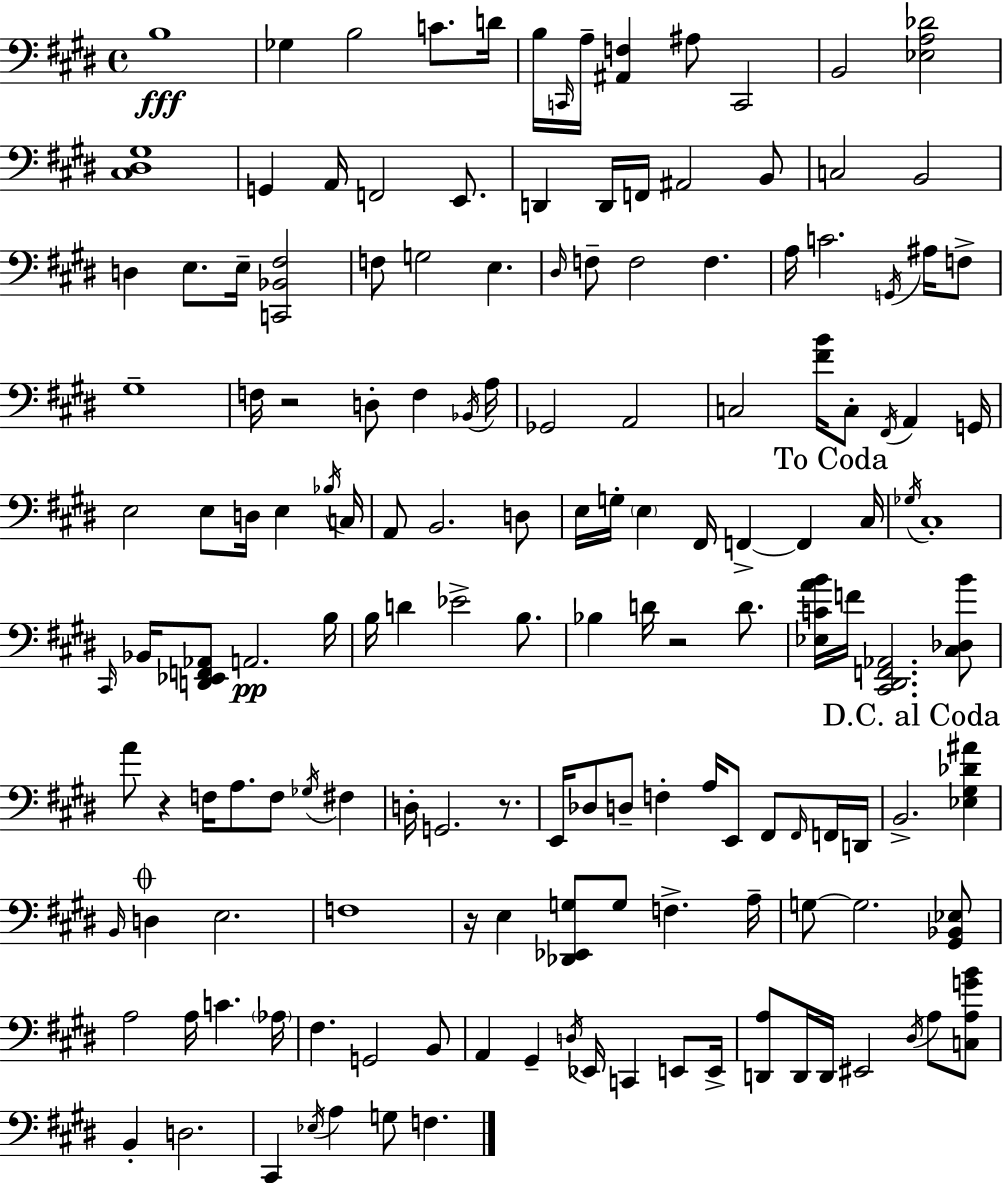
{
  \clef bass
  \time 4/4
  \defaultTimeSignature
  \key e \major
  b1\fff | ges4 b2 c'8. d'16 | b16 \grace { c,16 } a16-- <ais, f>4 ais8 c,2 | b,2 <ees a des'>2 | \break <cis dis gis>1 | g,4 a,16 f,2 e,8. | d,4 d,16 f,16 ais,2 b,8 | c2 b,2 | \break d4 e8. e16-- <c, bes, fis>2 | f8 g2 e4. | \grace { dis16 } f8-- f2 f4. | a16 c'2. \acciaccatura { g,16 } ais16 f8-> | \break gis1-- | f16 r2 d8-. f4 \acciaccatura { bes,16 } a16 | ges,2 a,2 | c2 <fis' b'>16 c8-. \acciaccatura { fis,16 } a,4 g,16 | \break e2 e8 d16 e4 \acciaccatura { bes16 } c16 | a,8 b,2. d8 | e16 g16-. \parenthesize e4 fis,16 f,4->~ f,4 cis16 | \once \override Score.RehearsalMark.break-visibility = #begin-of-line-invisible \once \override Score.RehearsalMark.self-alignment-X = #RIGHT \mark "To Coda" \acciaccatura { ges16 } cis1-. | \break \grace { cis,16 } bes,16 <d, ees, f, aes,>8 a,2.\pp b16 | b16 d'4 ees'2-> b8. | bes4 d'16 r2 d'8. | <ees c' a' b'>16 f'16 <cis, dis, f, aes,>2. <cis des b'>8 | \break a'8 r4 f16 a8. f8 \acciaccatura { ges16 } fis4 | d16-. g,2. r8. | e,16 des8 d8-- f4-. a16 e,8 fis,8 \grace { fis,16 } f,16 d,16 | b,2.-> <ees gis des' ais'>4 | \break \once \override Score.RehearsalMark.break-visibility = #begin-of-line-invisible \once \override Score.RehearsalMark.self-alignment-X = #RIGHT \mark "D.C. al Coda" \grace { b,16 } <>^\markup { \musicglyph "scripts.coda" } d4 e2. | f1 | r16 e4 <des, ees, g>8 g8 f4.-> a16-- | g8~ g2. <gis, bes, ees>8 | \break a2 a16 c'4. \parenthesize aes16 | fis4. g,2 b,8 | a,4 gis,4-- \acciaccatura { d16 } ees,16 c,4 e,8 e,16-> | <d, a>8 d,16 d,16 eis,2 \acciaccatura { dis16 } a8 <c a g' b'>8 | \break b,4-. d2. | cis,4 \acciaccatura { ees16 } a4 g8 f4. | \bar "|."
}